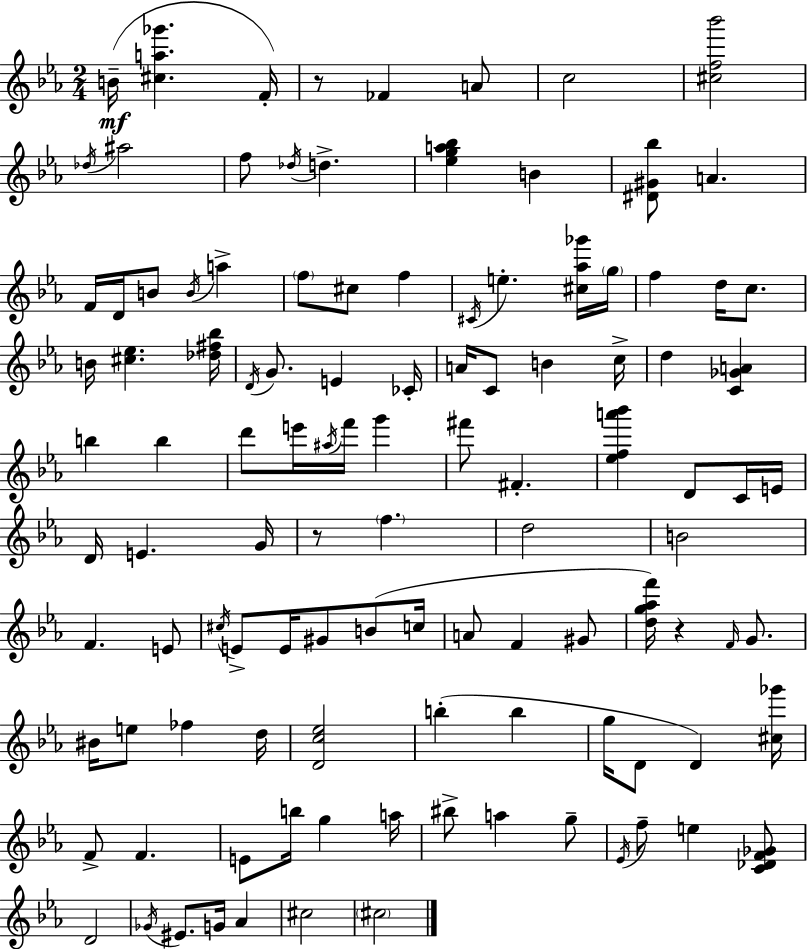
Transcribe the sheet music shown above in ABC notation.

X:1
T:
M:2/4
L:1/8
K:Cm
(!mf!!tenuto!=B/2 [^c=a_g']3 .F/2) | z _F2 =A | c4 | [^cfb']4 |
{/_d/2} ^a4 | f {/_d/2} !accent!=d3 | [eg=ab]2 =B2 | [^D^Gb] =A3 |
F/2 D/2 =B {/=B/2} !accent!=a2 | f ^c f2 | {/^C/2} .=e3 [^ca_g']/2 =g/2 | f2 d/2 c3/2 |
=B/2 [^ce]3 [_d^f_b]/2 | {/D/2} G3/2 =E2 ._C/2 | =A/2 C =B2 !accent!c/2 | d2 [C_G=A]2 |
=b2 =b2 | d' =e'/2 {/^a/2} f'/2 g'2 | ^f' .^F3 | [ef=a'b']2 D C/2 =E/2 |
D/2 =E3 G/2 | z f3 | d4 | =B4 |
F3 =E | {/^c/2} !accent!=E =E/2 ^G (=B =c/2 | =A F2 ^G | [dgaf']/2) z2 {F/2} G3/2 |
^B/2 =e _f2 d/2 | [Dce]4 | (.=b2 =b2 | g/2 D D2) [^c_g']/2 |
!accent!F F3 | =E =b/2 g2 =a/2 | !accent!^b =a2 !tenuto!g | {/E/2} !tenuto!f =e2 [C_DF_G] |
D4 | {/_G/2} ^E3/2 =G/2 A2 | ^c4 | ^c4 |]